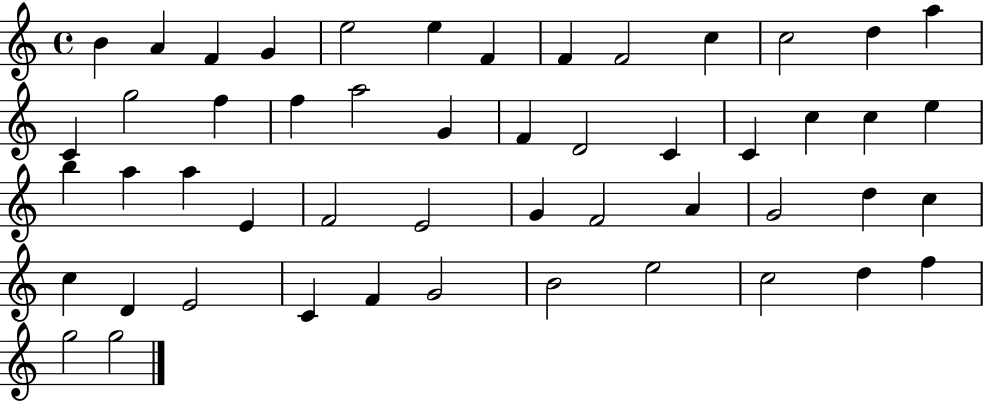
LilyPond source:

{
  \clef treble
  \time 4/4
  \defaultTimeSignature
  \key c \major
  b'4 a'4 f'4 g'4 | e''2 e''4 f'4 | f'4 f'2 c''4 | c''2 d''4 a''4 | \break c'4 g''2 f''4 | f''4 a''2 g'4 | f'4 d'2 c'4 | c'4 c''4 c''4 e''4 | \break b''4 a''4 a''4 e'4 | f'2 e'2 | g'4 f'2 a'4 | g'2 d''4 c''4 | \break c''4 d'4 e'2 | c'4 f'4 g'2 | b'2 e''2 | c''2 d''4 f''4 | \break g''2 g''2 | \bar "|."
}